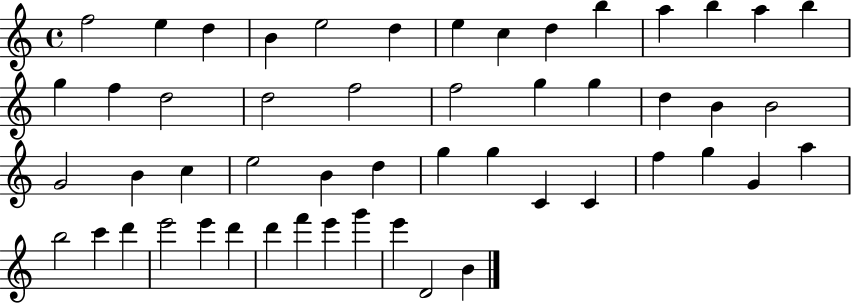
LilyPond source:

{
  \clef treble
  \time 4/4
  \defaultTimeSignature
  \key c \major
  f''2 e''4 d''4 | b'4 e''2 d''4 | e''4 c''4 d''4 b''4 | a''4 b''4 a''4 b''4 | \break g''4 f''4 d''2 | d''2 f''2 | f''2 g''4 g''4 | d''4 b'4 b'2 | \break g'2 b'4 c''4 | e''2 b'4 d''4 | g''4 g''4 c'4 c'4 | f''4 g''4 g'4 a''4 | \break b''2 c'''4 d'''4 | e'''2 e'''4 d'''4 | d'''4 f'''4 e'''4 g'''4 | e'''4 d'2 b'4 | \break \bar "|."
}